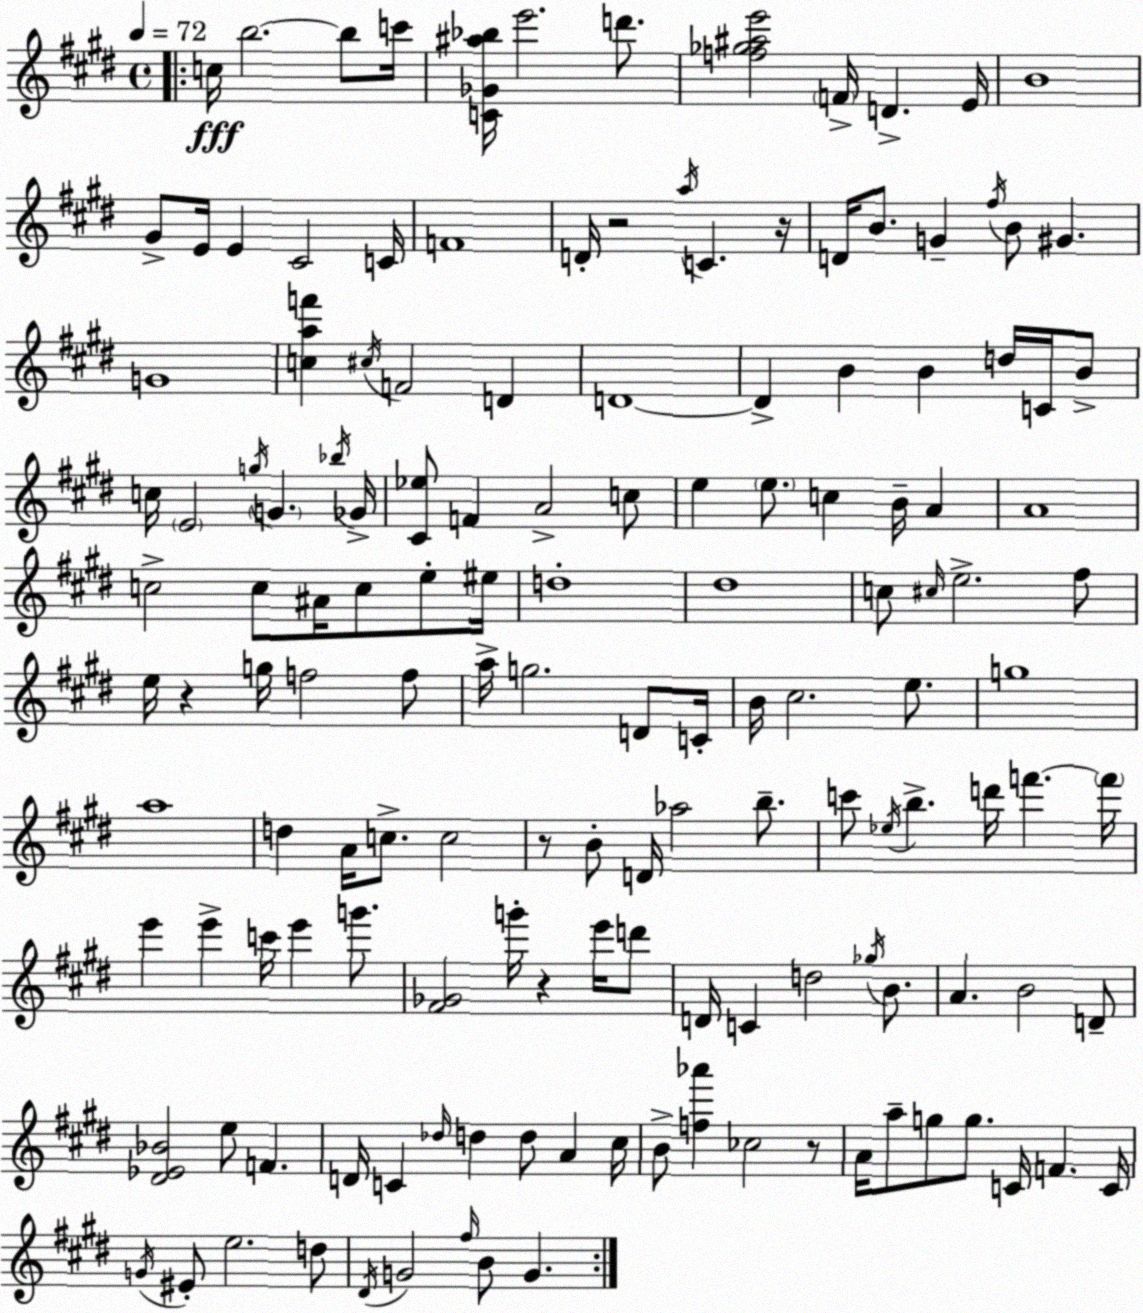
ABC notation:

X:1
T:
M:C
L:1/8
Q:1/4=72
K:E
|: !fff!=c/2 b6- b =c'/2 | [=C_G^a_b]/2 e'6 =d'3/2 | [=f_g^ae']4 !accent!=F/2 !accent!=D3 E/2 | B8 |
!accent!G E/2 E2 C4 =C/2 | =F8 | .=D/2 z4 {/a/2} =C3 z/2 | =D/2 B3/2 !tenuto!=G2 {/f/2} B ^G3 |
=G8 | [=ca=f']2 {/^c/2} =F4 =D2 | =D8- | !accent!=D2 B2 B2 =d/2 =C/2 !accent!B |
=c/2 E4 {/=g/2} =G3 {/_b/2} !accent!_G/2 | [C_e] =F2 !accent!A4 =c | e2 e3/2 =c2 !tenuto!B/2 A2 | A8 |
!accent!=c4 =c ^A/2 =c .e ^e/2 | .=d8 | d8 | =c {^c/2} !accent!e6 f |
e/2 z2 =g/2 =f4 =f | !accent!a/2 =g6 =D .=C/2 | B/2 c6 e3/2 | =g8 |
a8 | =d2 A/2 !accent!=c3/2 =c4 | z .B =D/2 _a4 !tenuto!b3/2 | =c' {/_e/2} !accent!b3 =d'/2 =f'3- =f'/2 |
e'2 !accent!e'2 =c'/2 e'2 =g'3/2 | [F_G]4 .=g'/2 z2 e'/2 =d' | =D/2 =C2 =d4 {/_g/2} B3/2 | A3 B4 !tenuto!=D |
[D_E_B]4 =e =F3 | =D/2 =C2 {_d/2} =d2 =d A2 ^c/2 | !accent!B [=f_a']2 _c4 z | A/2 !tenuto!a =g =g3/2 =C/2 =F3 =C/2 |
{/=G/2} .^E =e6 =d | {/D/2} =G4 {f/2} B =G3 :|